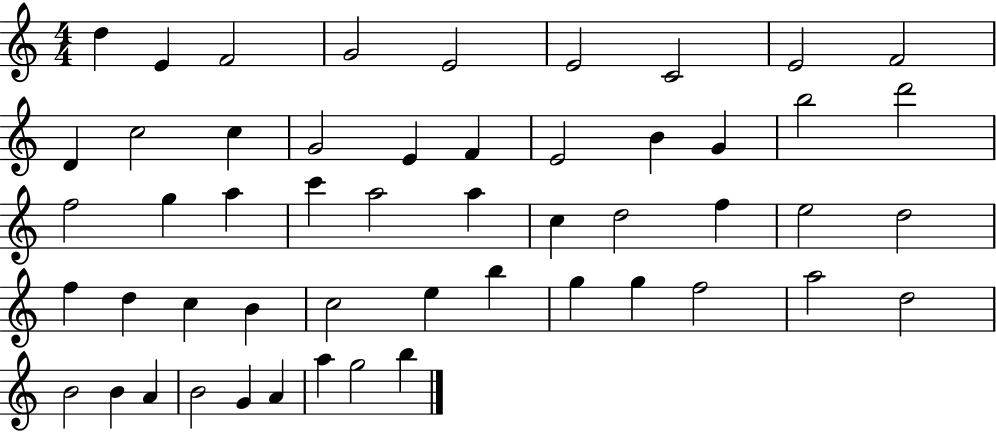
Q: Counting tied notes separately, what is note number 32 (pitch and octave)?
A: F5